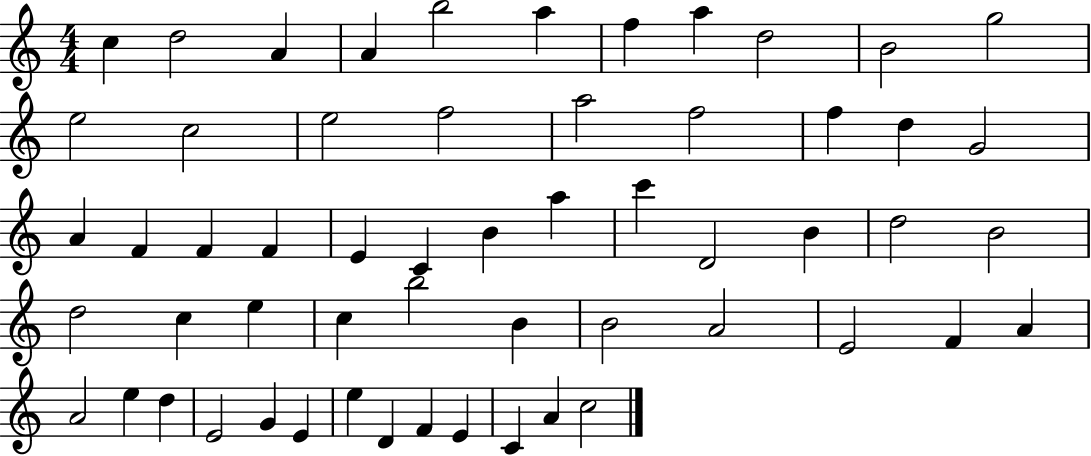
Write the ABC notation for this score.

X:1
T:
M:4/4
L:1/8
K:C
c2 d4 A2 | A2 b4 a2 | f2 a2 d4 | B4 g4 |
e4 c4 | e4 f4 | a4 f4 | f2 d2 G4 |
A2 F2 F2 F2 | E2 C2 B2 a2 | c'2 D4 B2 | d4 B4 |
d4 c2 e2 | c2 b4 B2 | B4 A4 | E4 F2 A2 |
A4 e2 d2 | E4 G2 E2 | e2 D2 F2 E2 | C2 A2 c4 |]